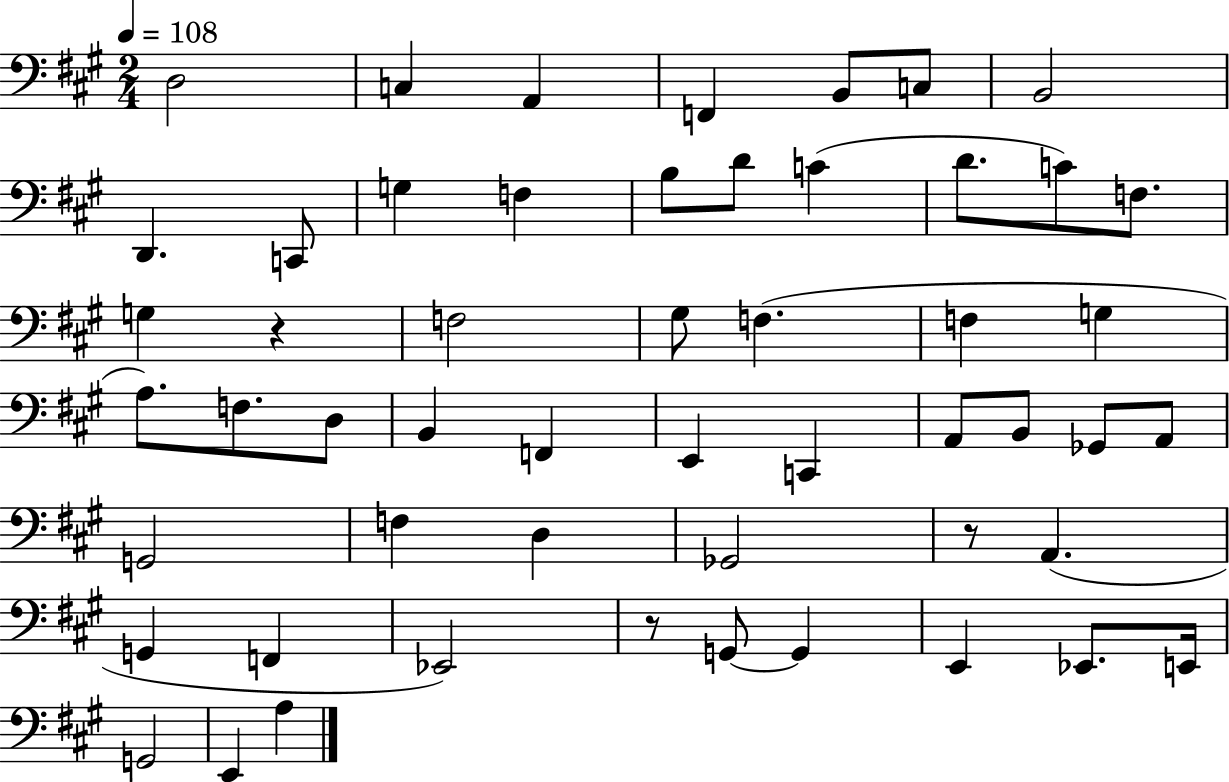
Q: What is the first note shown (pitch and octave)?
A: D3